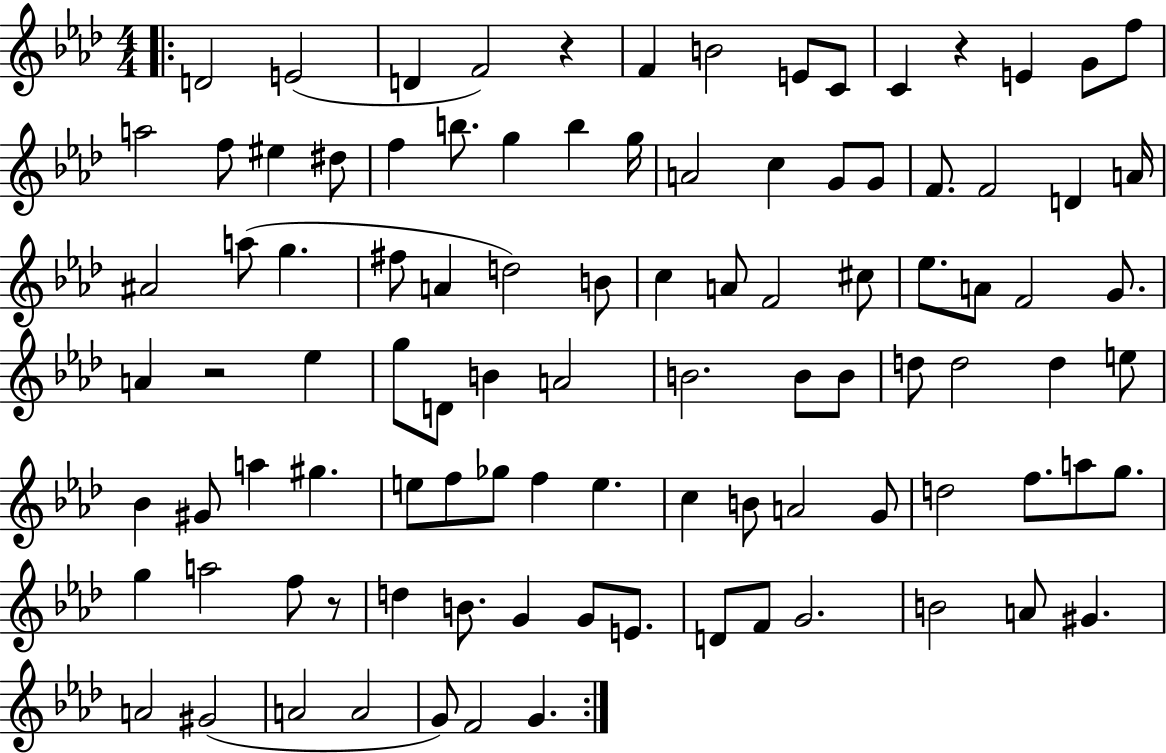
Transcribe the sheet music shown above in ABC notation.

X:1
T:
M:4/4
L:1/8
K:Ab
|: =D4 (=E4 | =D2 F4) z2 | F2 =B4 =E C | C2 z2 =E2 G f |
=a4 f ^e2 ^d | f2 =b3/2 g2 =b2 g/2 | =A4 c2 G G | F3/2 F4 =D2 =A/2 |
^A4 (=a g3 | ^f =A2 =d4) =B | c2 =A F4 ^c | e3/2 =A F4 G3/2 |
=A2 z4 e2 | g =D =B2 =A4 | =B6 =B =B | =d =d4 =d2 =e |
B2 ^G =a2 ^g3 | =e f _g f2 =e3 | c2 =B =A4 G | =d4 f3/2 =a g3/2 |
g2 =a4 f z | =d2 =B3/2 G2 G =E3/2 | =D F G6 | =B4 =A ^G3 |
=A4 (^G4 | =A4 =A4 | G) F4 G3 :|